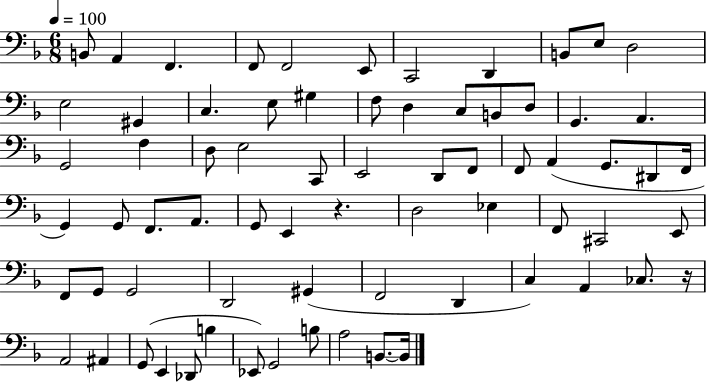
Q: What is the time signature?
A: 6/8